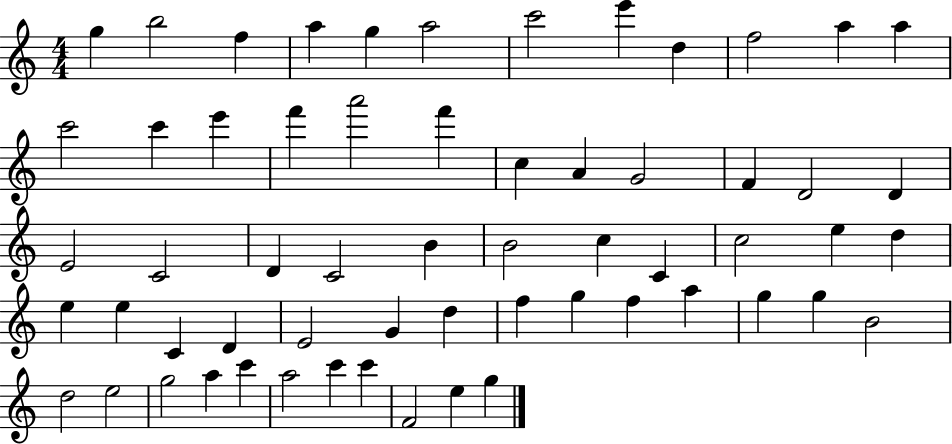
G5/q B5/h F5/q A5/q G5/q A5/h C6/h E6/q D5/q F5/h A5/q A5/q C6/h C6/q E6/q F6/q A6/h F6/q C5/q A4/q G4/h F4/q D4/h D4/q E4/h C4/h D4/q C4/h B4/q B4/h C5/q C4/q C5/h E5/q D5/q E5/q E5/q C4/q D4/q E4/h G4/q D5/q F5/q G5/q F5/q A5/q G5/q G5/q B4/h D5/h E5/h G5/h A5/q C6/q A5/h C6/q C6/q F4/h E5/q G5/q